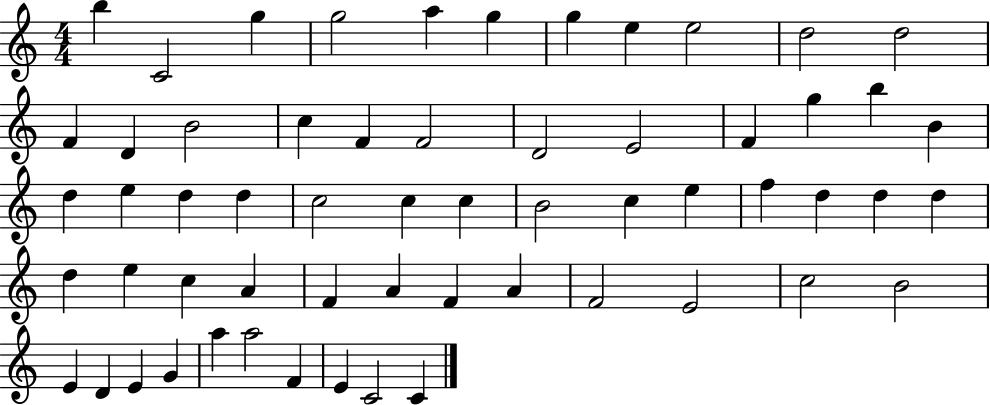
{
  \clef treble
  \numericTimeSignature
  \time 4/4
  \key c \major
  b''4 c'2 g''4 | g''2 a''4 g''4 | g''4 e''4 e''2 | d''2 d''2 | \break f'4 d'4 b'2 | c''4 f'4 f'2 | d'2 e'2 | f'4 g''4 b''4 b'4 | \break d''4 e''4 d''4 d''4 | c''2 c''4 c''4 | b'2 c''4 e''4 | f''4 d''4 d''4 d''4 | \break d''4 e''4 c''4 a'4 | f'4 a'4 f'4 a'4 | f'2 e'2 | c''2 b'2 | \break e'4 d'4 e'4 g'4 | a''4 a''2 f'4 | e'4 c'2 c'4 | \bar "|."
}